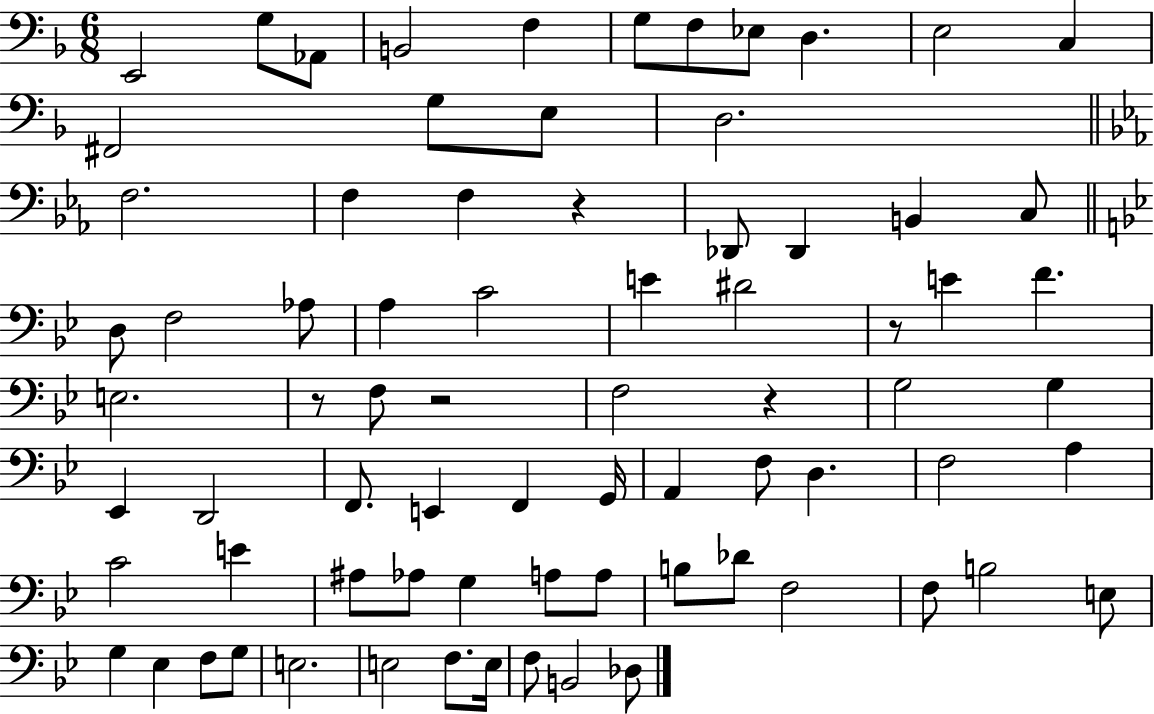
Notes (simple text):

E2/h G3/e Ab2/e B2/h F3/q G3/e F3/e Eb3/e D3/q. E3/h C3/q F#2/h G3/e E3/e D3/h. F3/h. F3/q F3/q R/q Db2/e Db2/q B2/q C3/e D3/e F3/h Ab3/e A3/q C4/h E4/q D#4/h R/e E4/q F4/q. E3/h. R/e F3/e R/h F3/h R/q G3/h G3/q Eb2/q D2/h F2/e. E2/q F2/q G2/s A2/q F3/e D3/q. F3/h A3/q C4/h E4/q A#3/e Ab3/e G3/q A3/e A3/e B3/e Db4/e F3/h F3/e B3/h E3/e G3/q Eb3/q F3/e G3/e E3/h. E3/h F3/e. E3/s F3/e B2/h Db3/e